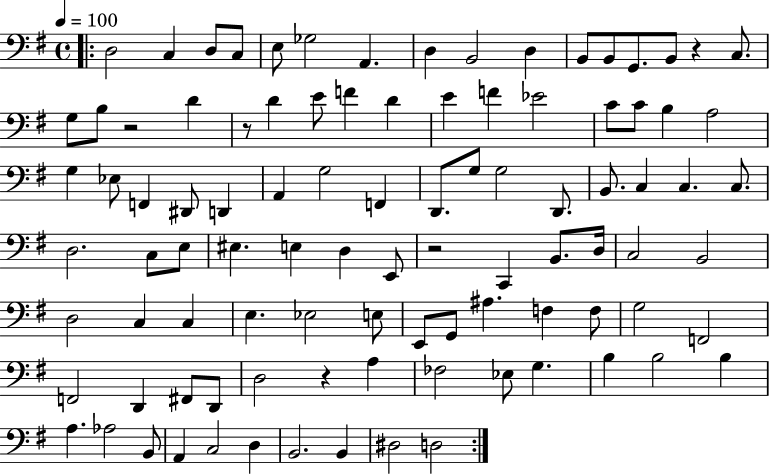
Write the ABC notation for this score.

X:1
T:
M:C
L:1/8
Q:1/4=100
K:G clef=bass
|: D,4 C,2 D, C, | E, _G,4 A,,3 | D,2 B,,4 D,2 | B,, B,, G,,3/2 B,, z2 C,3/2 |
G, B, z4 D2 | z D2 E =F2 D2 | E2 =F2 _E4 | C C B,2 A,4 |
G,2 _E, =F,,2 ^D,, =D,,2 | A,,2 G,4 =F,,2 | D,,3/2 G, G,4 D,,3/2 | B,,3/2 C,2 C,3 C,3/2 |
D,6 C, E, | ^E,3 =E,2 D,2 =E,, | z4 C,,2 B,,3/2 D,/2 | C,4 B,,4 |
D,4 C,2 C,2 | E,3 _E,4 =E, | E,, G,, ^A,3 =F,2 =F, | G,4 =F,,4 |
=F,,4 D,,2 ^F,, D,, | D,4 z2 A,2 | _F,4 _E, G,3 | B,2 B,4 B,2 |
A,3 _A,4 B,, | A,,2 C,4 D,2 | B,,6 B,,2 | ^D,4 =D,4 :|